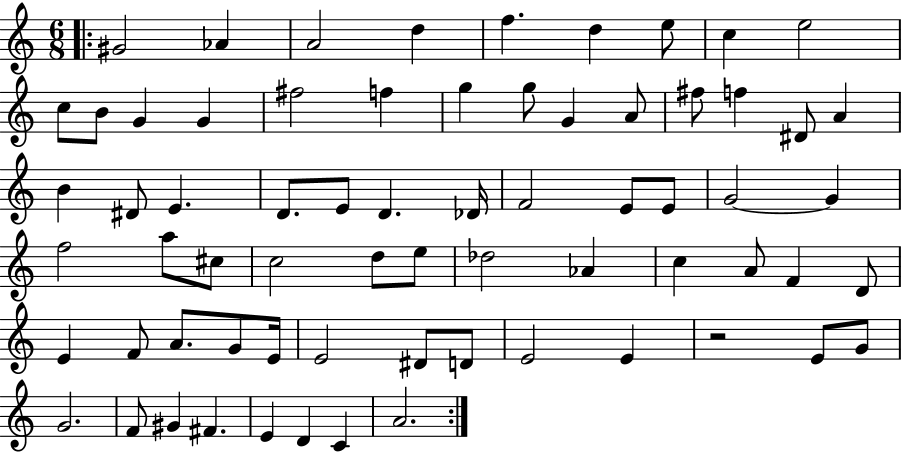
X:1
T:
M:6/8
L:1/8
K:C
|: ^G4 _A2 | A4 d2 | f3 d2 e | c2 e4 |
c B G2 G2 | ^f4 =f2 | g2 g G2 A | ^f =f2 ^D A2 |
B2 ^D E3 | D3/2 E D3 _D/2 | F4 E E | G4- G2 |
f4 a ^c | c4 d e | _d4 _A2 | c2 A F2 D |
E2 F A3/2 G E/2 | E4 ^D =D | E4 E2 | z4 E G |
G6 | F ^G2 ^F3 | E2 D2 C2 | A6 :|